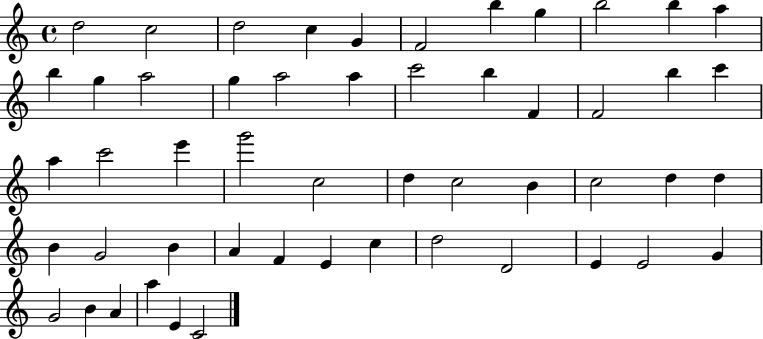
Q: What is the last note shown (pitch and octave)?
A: C4